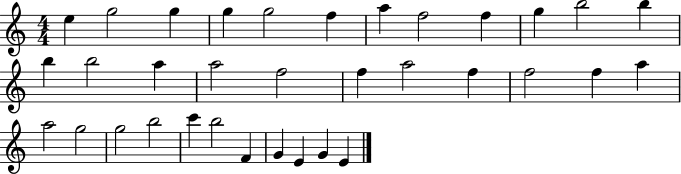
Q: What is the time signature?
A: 4/4